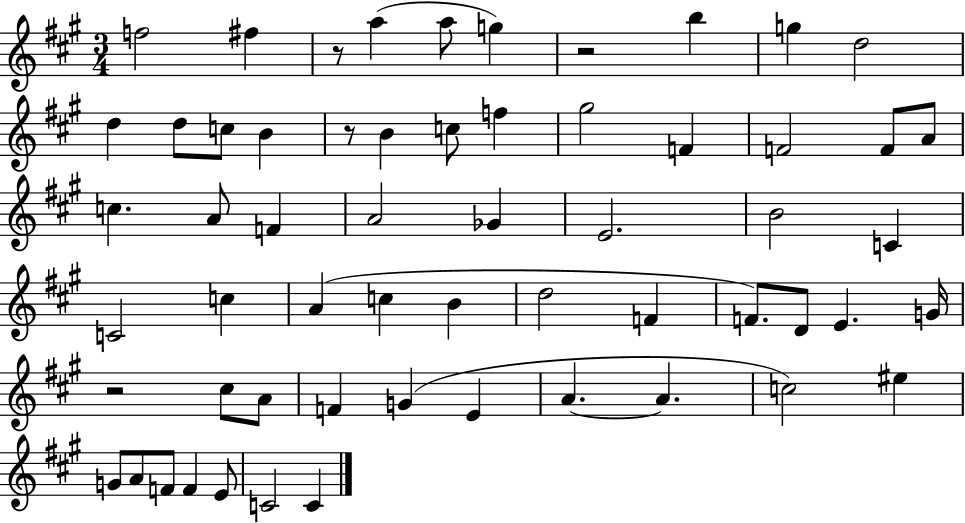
{
  \clef treble
  \numericTimeSignature
  \time 3/4
  \key a \major
  f''2 fis''4 | r8 a''4( a''8 g''4) | r2 b''4 | g''4 d''2 | \break d''4 d''8 c''8 b'4 | r8 b'4 c''8 f''4 | gis''2 f'4 | f'2 f'8 a'8 | \break c''4. a'8 f'4 | a'2 ges'4 | e'2. | b'2 c'4 | \break c'2 c''4 | a'4( c''4 b'4 | d''2 f'4 | f'8.) d'8 e'4. g'16 | \break r2 cis''8 a'8 | f'4 g'4( e'4 | a'4.~ a'4. | c''2) eis''4 | \break g'8 a'8 f'8 f'4 e'8 | c'2 c'4 | \bar "|."
}